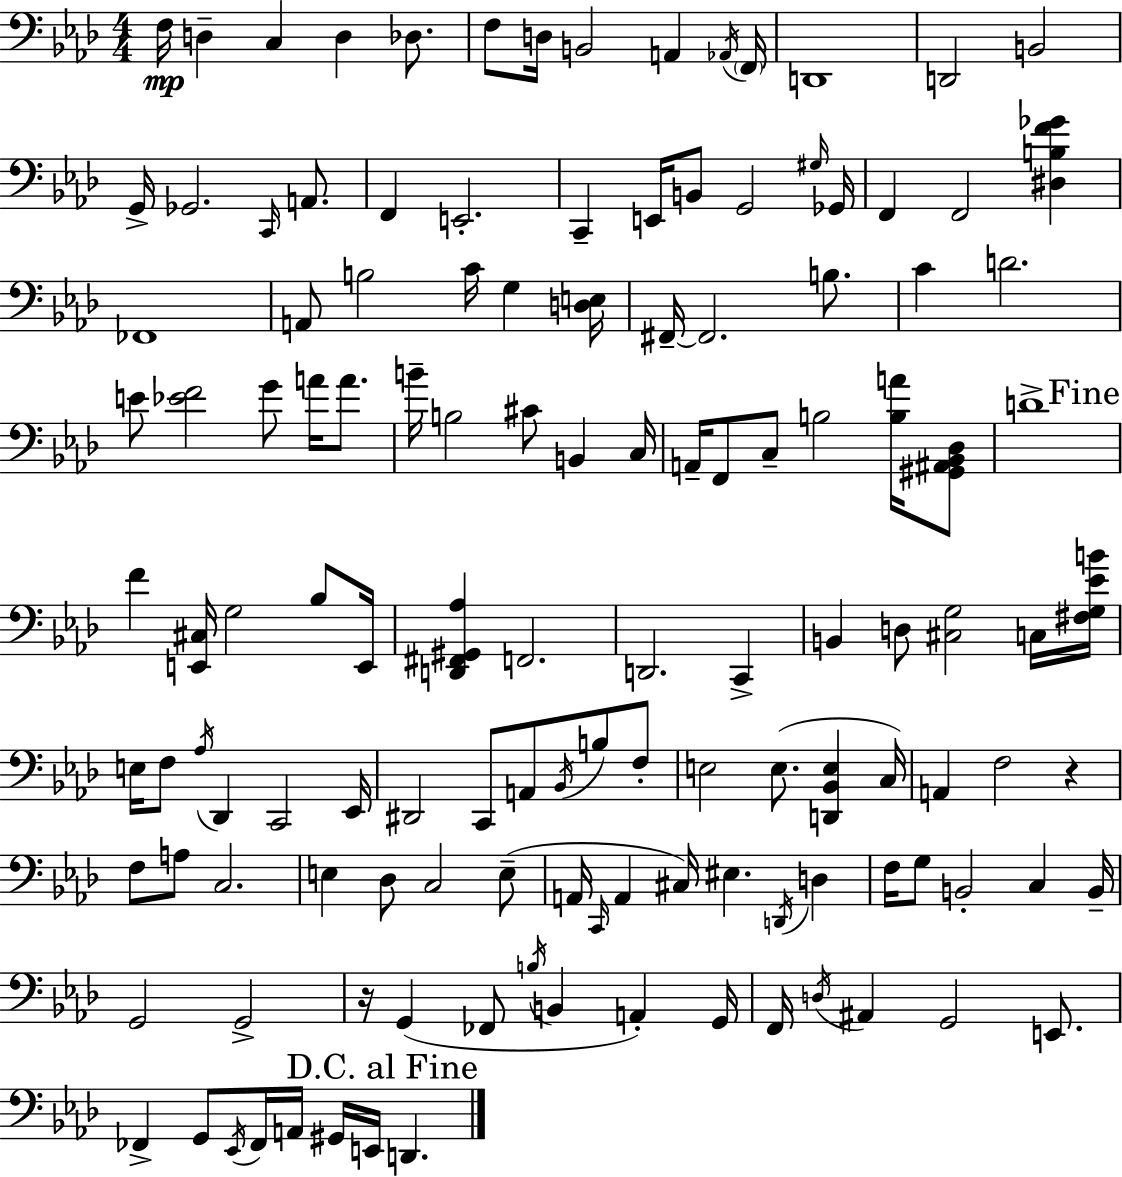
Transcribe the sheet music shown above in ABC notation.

X:1
T:
M:4/4
L:1/8
K:Ab clef=bass
!mp!F,/2 !tenuto!=D,2 C,2 =D,2 _D,3/2 | F, =D,/2 =B,,4 =A,,2 {/_A,,/2} F,,/2 | =D,,8 | =D,,4 =B,,4 |
!accent!G,,/2 _G,,6 {C,,/2} =A,,3/2 | F,,2 .=E,,6 | !tenuto!C,,2 =E,,/2 =B,, G,,4 {^G,/2} _G,,/2 | F,,2 F,,4 [^D,=B,F_G]2 |
_F,,8 | =A,, =B,4 C/2 G,2 [=D,=E,]/2 | !tenuto!^F,,/2- ^F,,6 =B,3/2 | C2 =D6 |
=E [_EF]4 G =A/2 =A3/2 | !tenuto!=B/2 =B,4 ^C =B,,2 =C,/2 | !tenuto!=A,,/2 F,, !tenuto!C, =B,4 [=B,=A]/2 [^G,,^A,,_B,,D,] | !accent!=D8 "^Fine"|
F2 [=E,,^C,]/2 G,4 B, =E,,/2 | [=D,,^F,,^G,,A,]2 =F,,6 | =D,,6 !accent!C,,2 | =B,,2 =D, [^C,G,]4 =C,/2 [^F,G,E=B]/2 |
=E,/2 F, {/A,/2} D,,2 C,,4 _E,,/2 | ^D,,4 C,, =A,, {/B,,/2} =B, .F, | =E,4 (=E,3/2 [=D,,B,,=E,]2 C,/2) | =A,,2 F,4 z2 |
F, =A, C,6 | =E,2 D, C,4 (!tenuto!=E, | =A,,/2 {C,,/2} =A,,2 ^C,/2) ^E,3 {/=D,,/2} =D,2 | F,/2 G, .=B,,4 C,2 !tenuto!=B,,/2 |
G,,4 !accent!G,,4 | z/2 (G,,2 _F,, {/=B,/2} =B,,2 .=A,,2) G,,/2 | F,,/2 {/=D,/2} ^A,,2 G,,4 =E,,3/2 | !accent!_F,,2 G,, {/E,,/2} _F,,/2 =A,,/2 ^G,,/2 =E,,/2 =D,,3 "^D.C. al Fine"|]